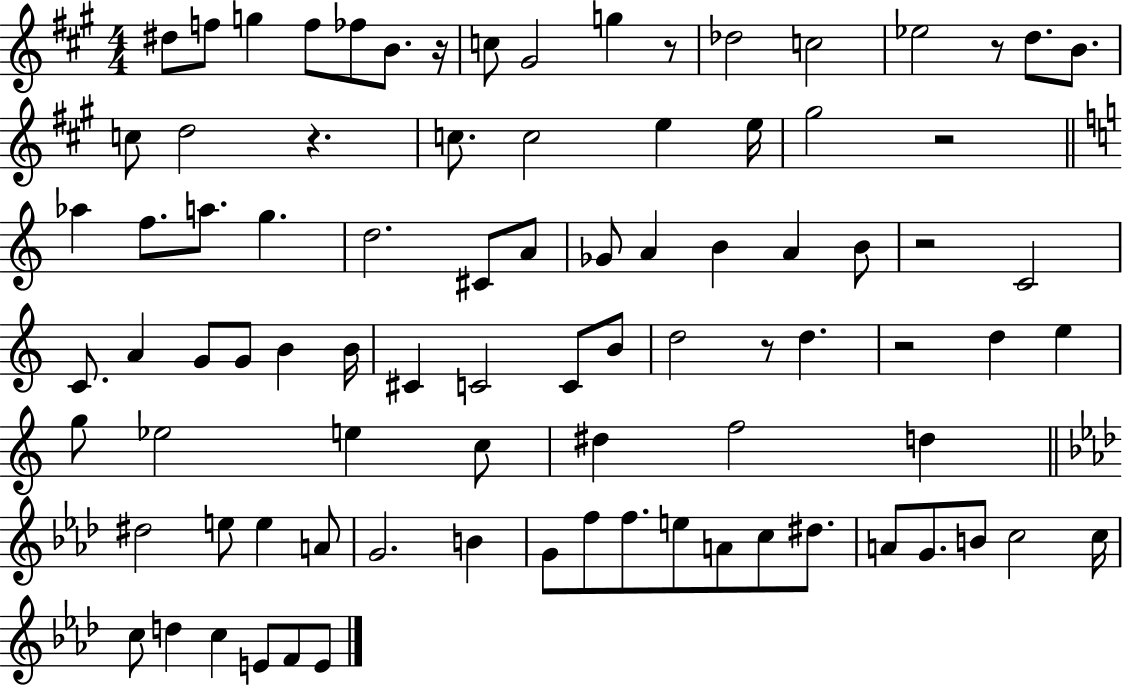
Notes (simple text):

D#5/e F5/e G5/q F5/e Fb5/e B4/e. R/s C5/e G#4/h G5/q R/e Db5/h C5/h Eb5/h R/e D5/e. B4/e. C5/e D5/h R/q. C5/e. C5/h E5/q E5/s G#5/h R/h Ab5/q F5/e. A5/e. G5/q. D5/h. C#4/e A4/e Gb4/e A4/q B4/q A4/q B4/e R/h C4/h C4/e. A4/q G4/e G4/e B4/q B4/s C#4/q C4/h C4/e B4/e D5/h R/e D5/q. R/h D5/q E5/q G5/e Eb5/h E5/q C5/e D#5/q F5/h D5/q D#5/h E5/e E5/q A4/e G4/h. B4/q G4/e F5/e F5/e. E5/e A4/e C5/e D#5/e. A4/e G4/e. B4/e C5/h C5/s C5/e D5/q C5/q E4/e F4/e E4/e